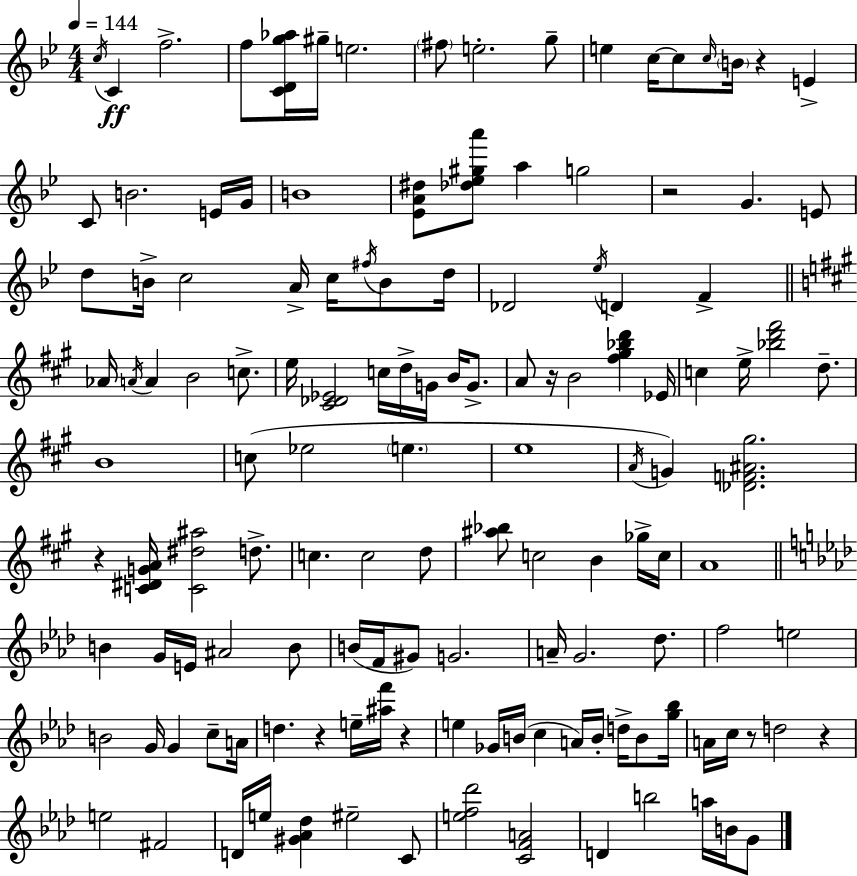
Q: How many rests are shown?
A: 8